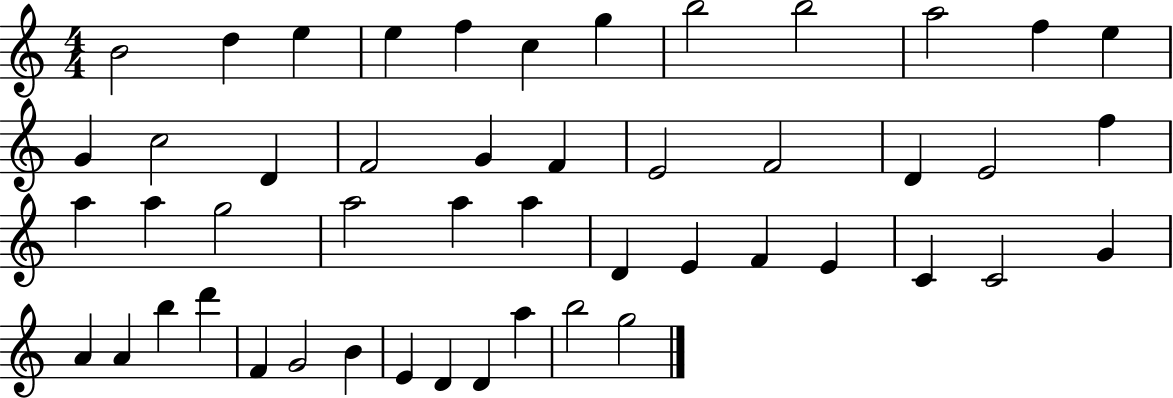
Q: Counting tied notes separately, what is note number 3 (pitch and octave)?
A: E5